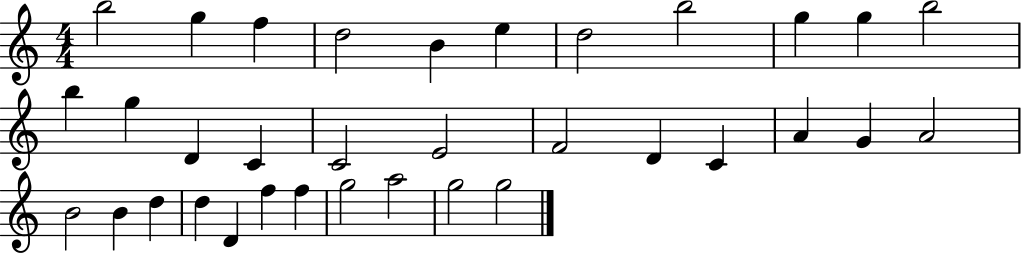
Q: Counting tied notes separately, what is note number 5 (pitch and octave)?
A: B4